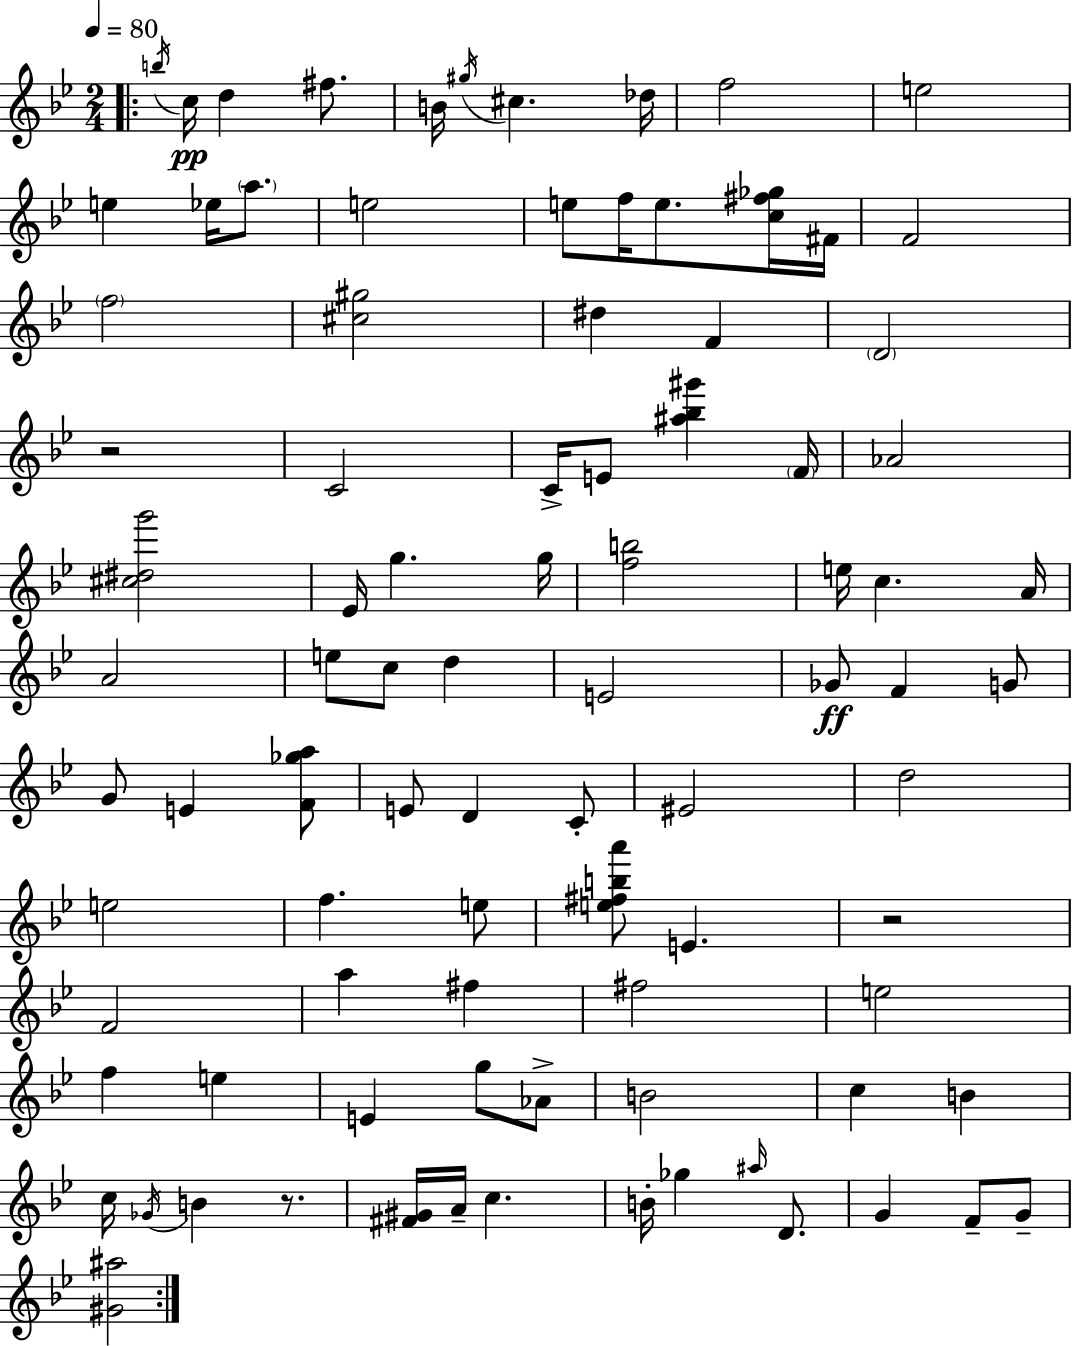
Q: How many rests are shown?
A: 3